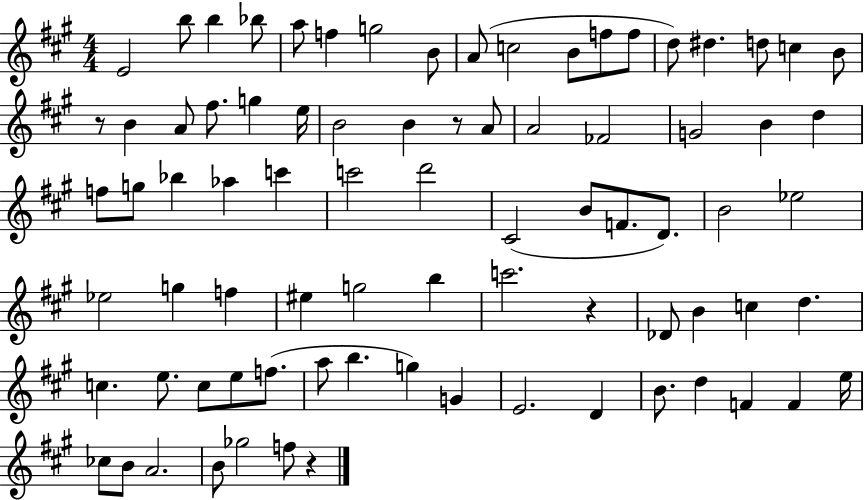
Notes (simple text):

E4/h B5/e B5/q Bb5/e A5/e F5/q G5/h B4/e A4/e C5/h B4/e F5/e F5/e D5/e D#5/q. D5/e C5/q B4/e R/e B4/q A4/e F#5/e. G5/q E5/s B4/h B4/q R/e A4/e A4/h Fb4/h G4/h B4/q D5/q F5/e G5/e Bb5/q Ab5/q C6/q C6/h D6/h C#4/h B4/e F4/e. D4/e. B4/h Eb5/h Eb5/h G5/q F5/q E#5/q G5/h B5/q C6/h. R/q Db4/e B4/q C5/q D5/q. C5/q. E5/e. C5/e E5/e F5/e. A5/e B5/q. G5/q G4/q E4/h. D4/q B4/e. D5/q F4/q F4/q E5/s Cb5/e B4/e A4/h. B4/e Gb5/h F5/e R/q